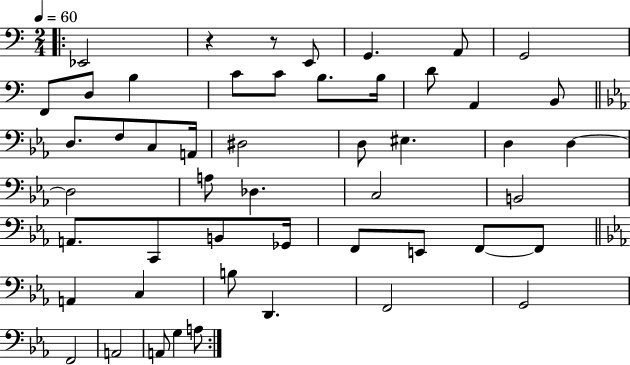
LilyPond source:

{
  \clef bass
  \numericTimeSignature
  \time 2/4
  \key c \major
  \tempo 4 = 60
  \repeat volta 2 { \bar ".|:" ees,2 | r4 r8 e,8 | g,4. a,8 | g,2 | \break f,8 d8 b4 | c'8 c'8 b8. b16 | d'8 a,4 b,8 | \bar "||" \break \key c \minor d8. f8 c8 a,16 | dis2 | d8 eis4. | d4 d4~ | \break d2 | a8 des4. | c2 | b,2 | \break a,8. c,8 b,8 ges,16 | f,8 e,8 f,8~ f,8 | \bar "||" \break \key ees \major a,4 c4 | b8 d,4. | f,2 | g,2 | \break f,2 | a,2 | a,8 g4 a8 | }
}